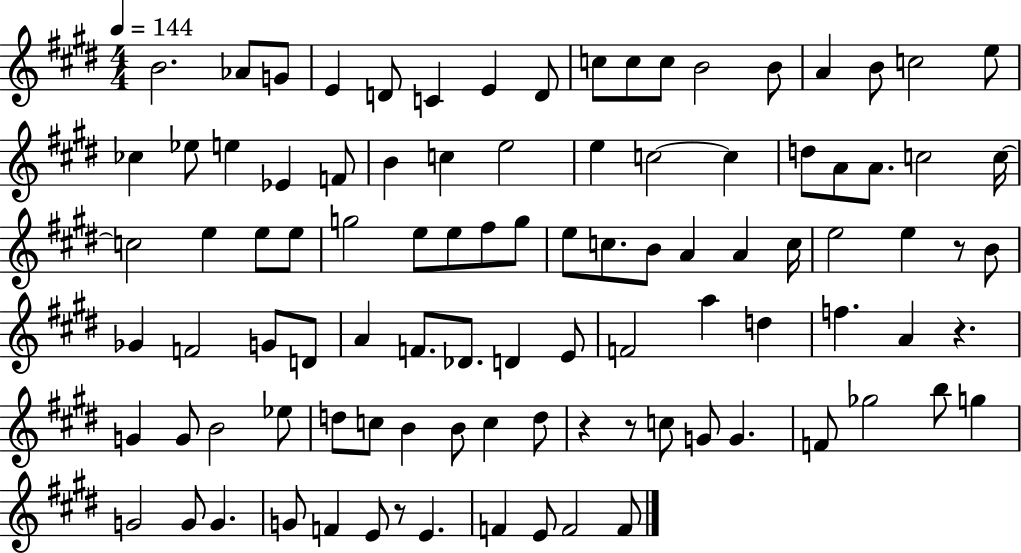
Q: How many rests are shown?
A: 5